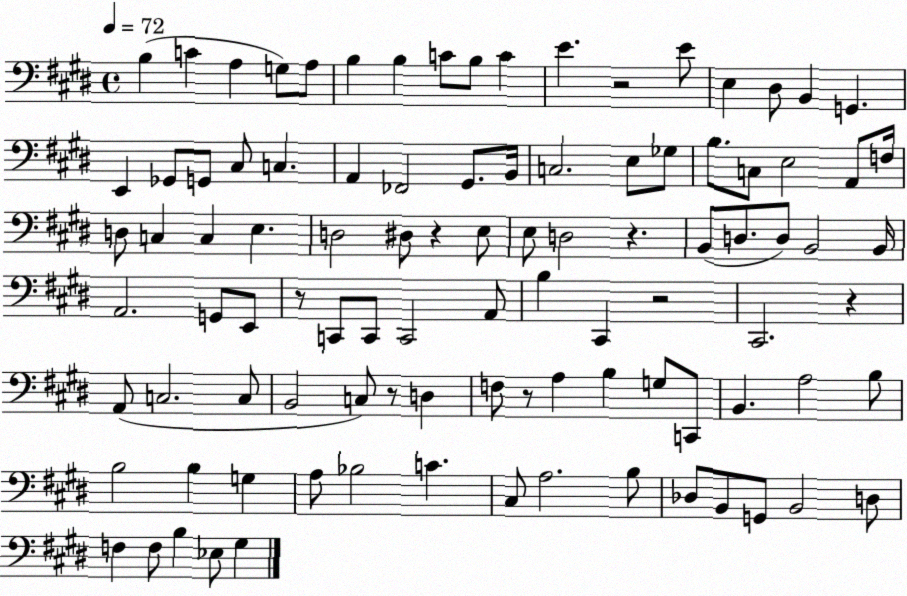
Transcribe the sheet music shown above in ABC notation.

X:1
T:
M:C
L:1/8
Q:1/4=72
K:E clef=bass
(B,2 =C2 A,2 =G,) A, | B,2 B,2 =C B, =C2 | E3 z4 E | E,2 D, B,,2 =G,,3 |
E,,2 _G,, =G,, C, =C,3 | A,,2 _F,,4 G,,3/2 B,,/2 | =C,6 E, _G, | B,3/2 =C, E,4 A,, =F,/2 |
=D, =C,2 =C,2 E,3 | =D,4 ^D, z2 E, | E, =D,4 z3 | (B,, =D,3/2 =D,) B,,4 B,,/2 |
A,,6 =G,, E,, | z =C,, =C,, =C,,4 A,, | B,2 C,,2 z4 | C,,6 z2 |
(A,, =C,6 =C, | B,,4 =C,) z =D,2 | =F, z A,2 B,2 =G, =C,, | B,,3 A,4 B, |
B,4 B,2 =G,2 | A, _B,4 =C3 | C, A,6 B, | _D, B,, =G,, B,,4 =D, |
=F,2 =F, B,2 _E, G,2 |]